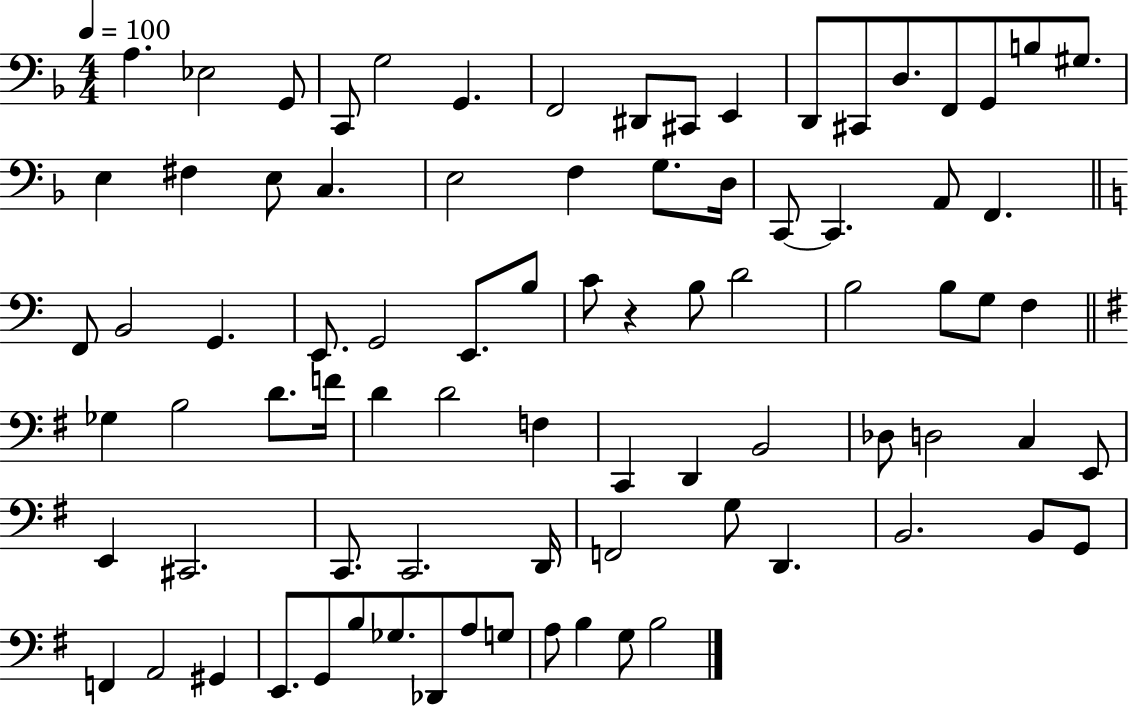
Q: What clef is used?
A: bass